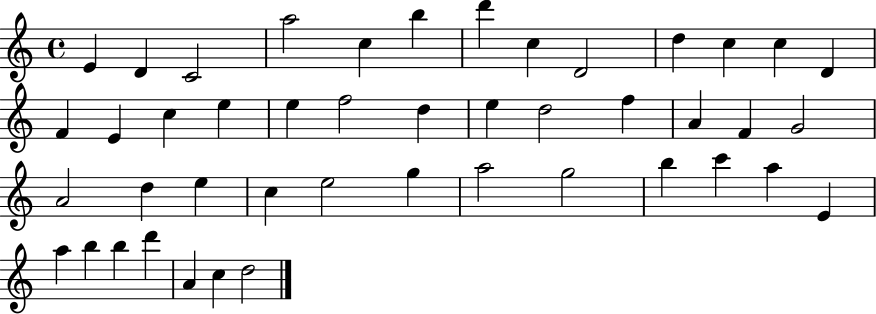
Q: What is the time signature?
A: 4/4